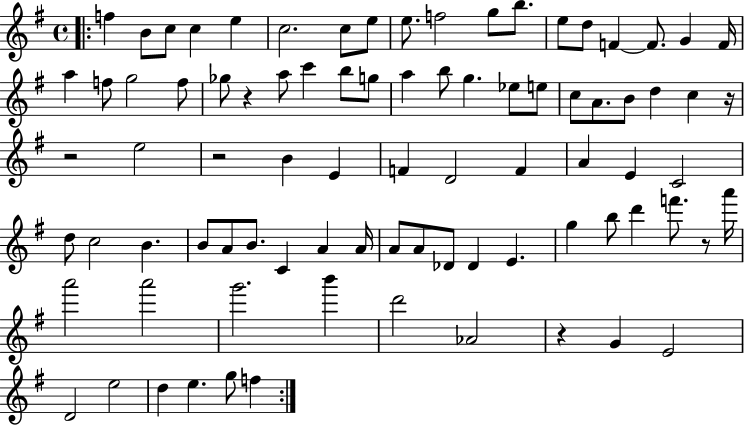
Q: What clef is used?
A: treble